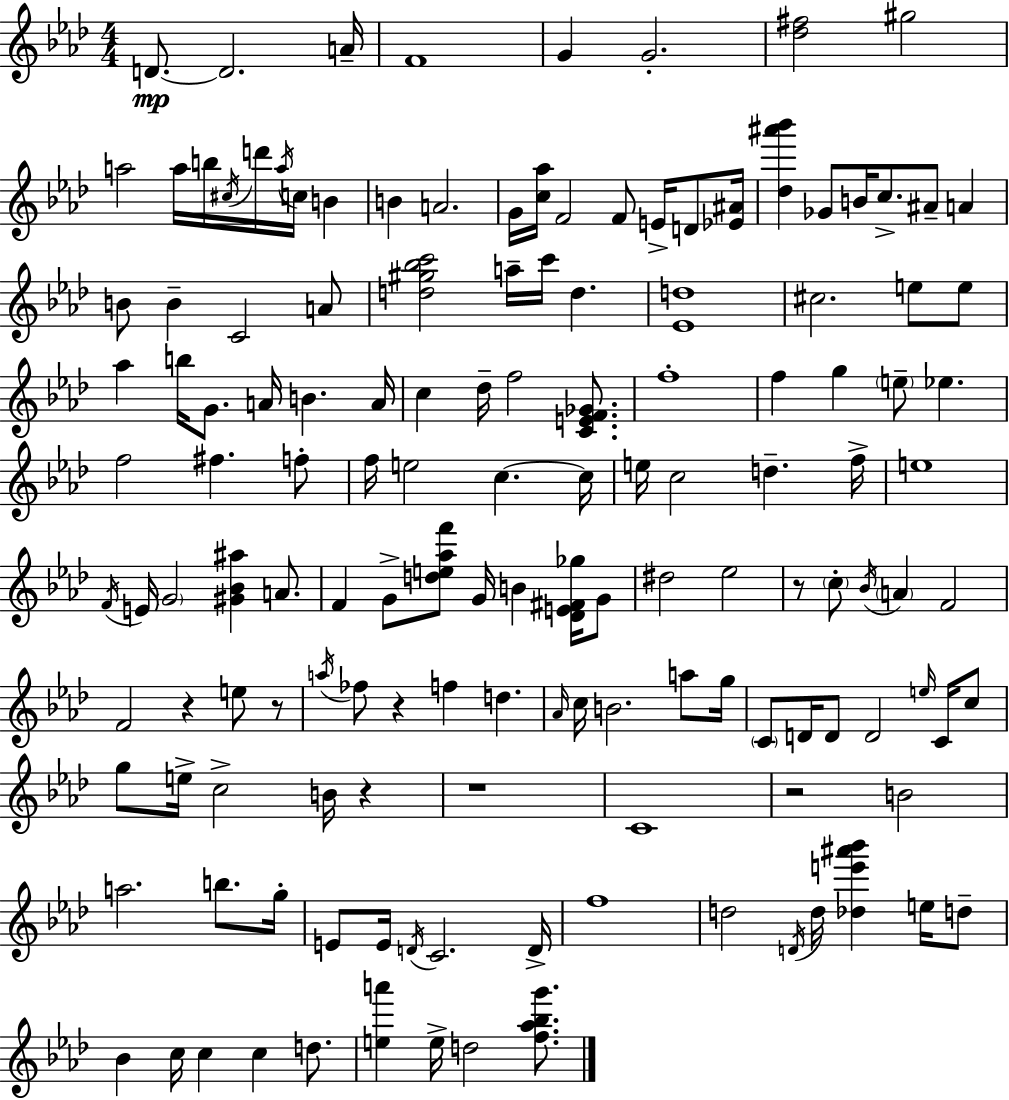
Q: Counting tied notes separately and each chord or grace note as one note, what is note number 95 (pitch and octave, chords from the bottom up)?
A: Ab4